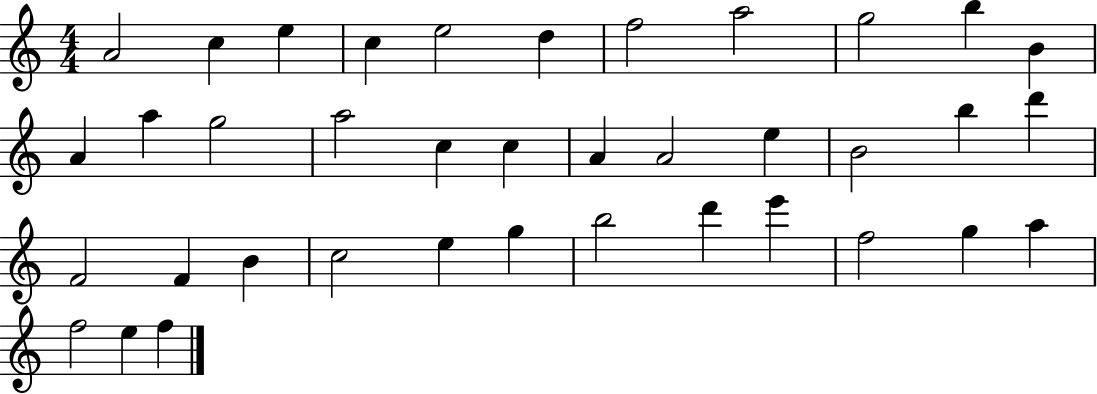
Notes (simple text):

A4/h C5/q E5/q C5/q E5/h D5/q F5/h A5/h G5/h B5/q B4/q A4/q A5/q G5/h A5/h C5/q C5/q A4/q A4/h E5/q B4/h B5/q D6/q F4/h F4/q B4/q C5/h E5/q G5/q B5/h D6/q E6/q F5/h G5/q A5/q F5/h E5/q F5/q